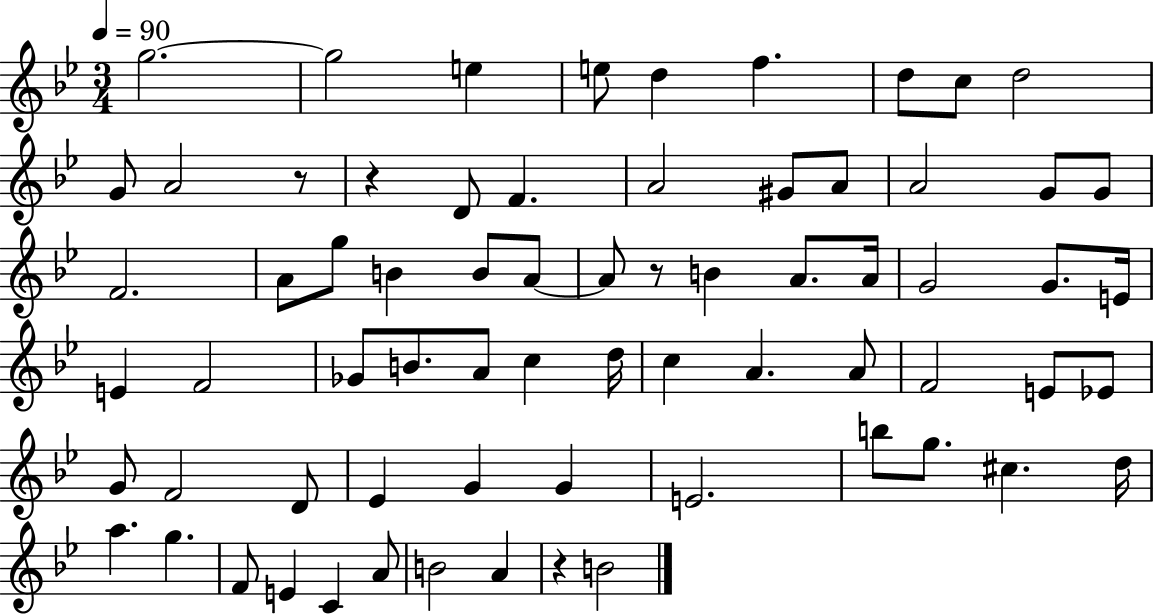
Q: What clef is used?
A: treble